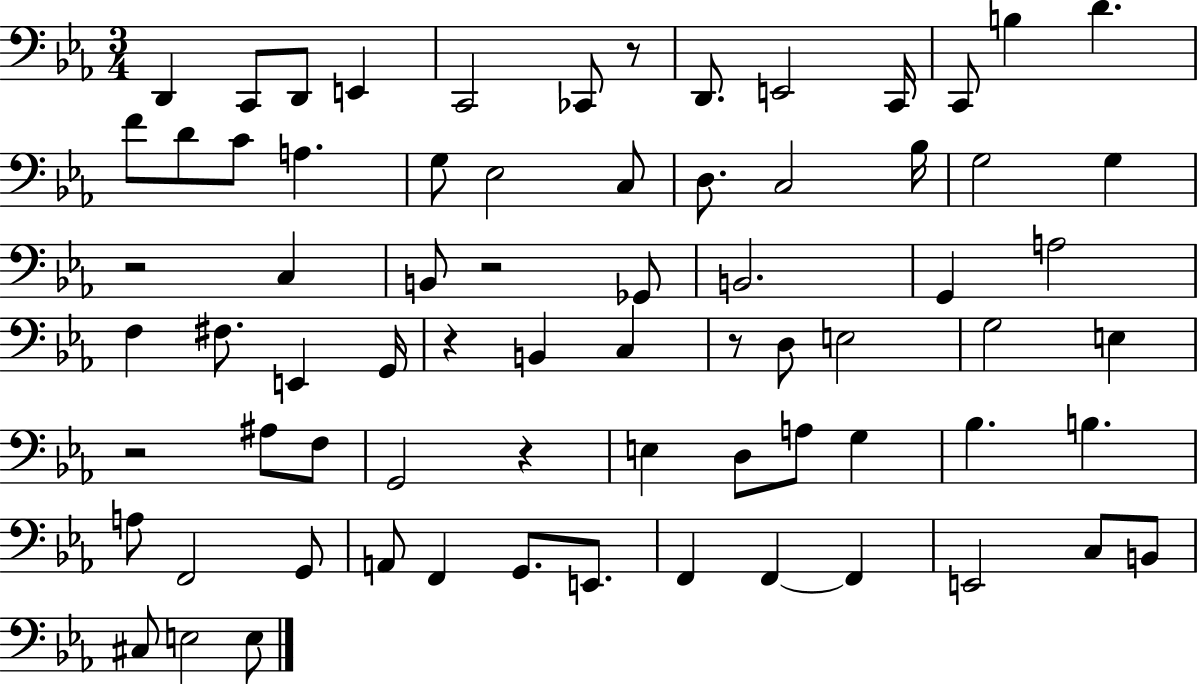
X:1
T:
M:3/4
L:1/8
K:Eb clef=bass
D,,2 C,, D,, =E,,2 | C,,4 _C,, z | D,,3/2 =E,,4 C,,/2 | C,, =B,2 D3 |
F D C =A,3 | G, E,4 C, | D,3/2 C,4 B,/2 | G,4 G,2 |
z4 C,2 | =B,, z4 _G,, | =B,,6 | G,,2 =A,4 |
F,2 ^F,3/2 =E,,2 G,,/2 | z2 =B,,2 C,2 | z D, =E,4 | G,4 =E,2 |
z4 ^A, F, | G,,4 z2 | =E,2 D, =A, G,2 | B,3 =B,3 |
=A, F,,4 G,, | =A,, F,,2 G,,3/2 =E,,3/2 | F,,2 F,,2- F,,2 | =E,,4 C, =B,, |
^C, =E,4 =E, |]